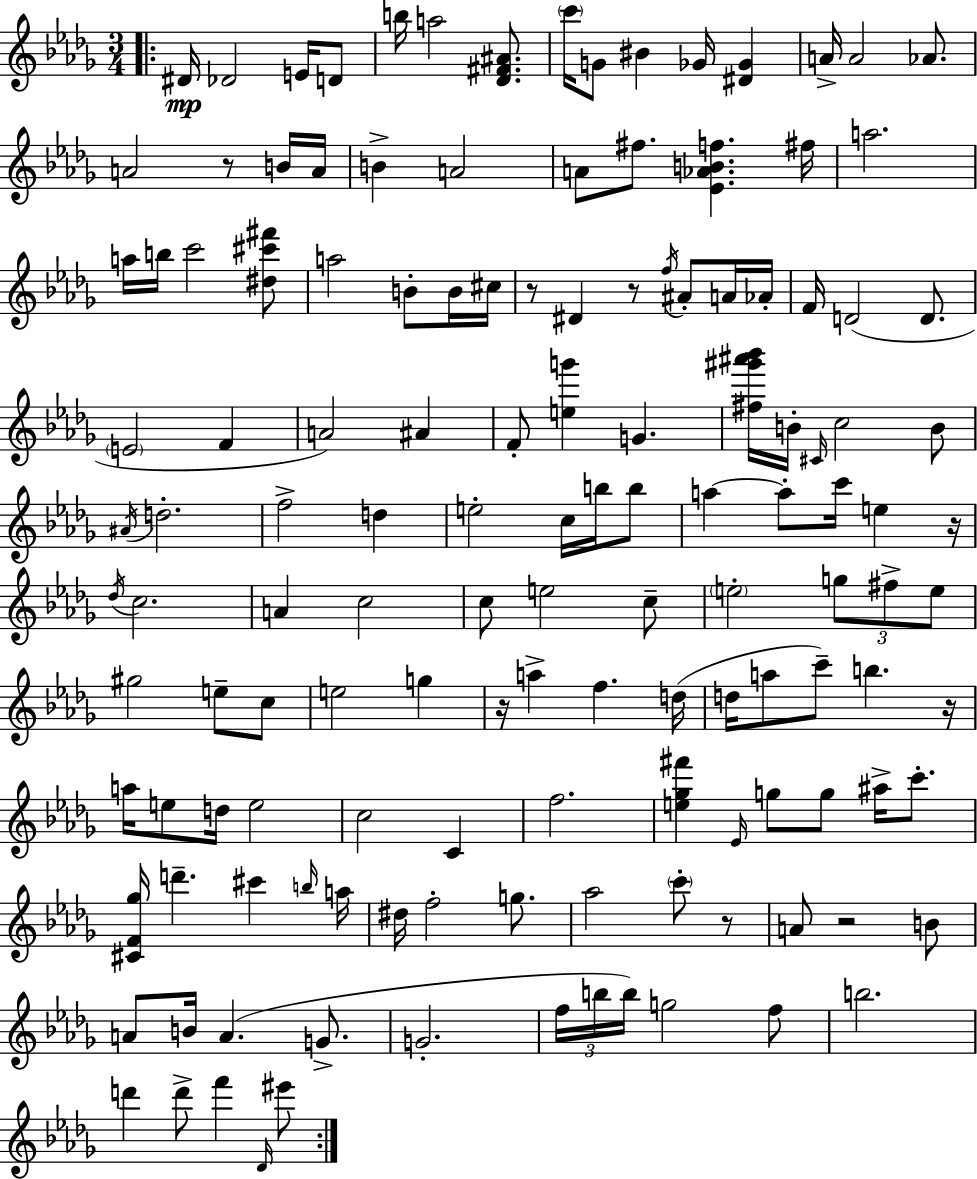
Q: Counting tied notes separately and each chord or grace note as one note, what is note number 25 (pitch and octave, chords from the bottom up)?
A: A5